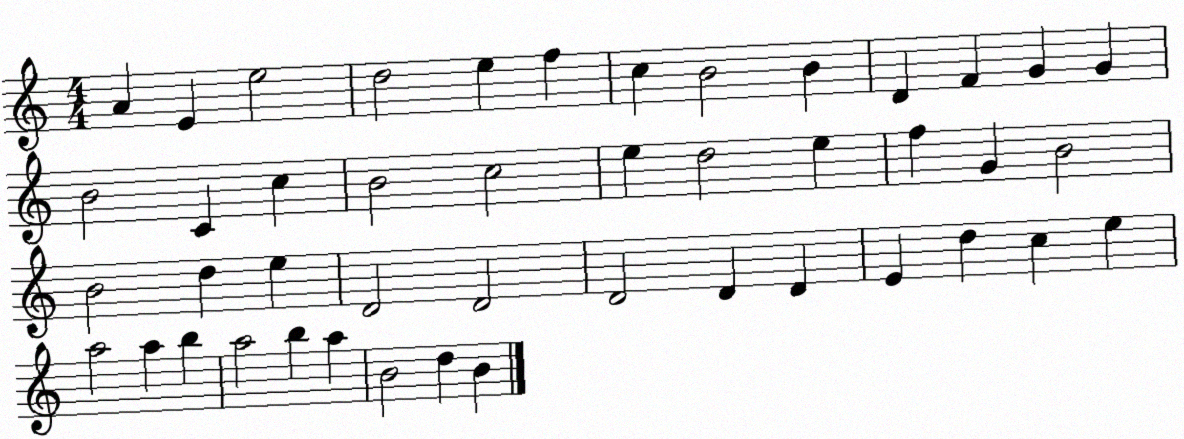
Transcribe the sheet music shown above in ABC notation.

X:1
T:
M:4/4
L:1/8
K:C
A2 E2 e4 | d4 e2 f2 | c2 B4 B2 | D2 F2 G2 G2 |
B4 C2 c2 | B4 c4 | e2 d4 e2 | f2 G2 B4 |
B4 d2 e2 | D4 D4 | D4 D2 D2 | E2 d2 c2 e2 |
a4 a2 b2 | a4 b2 a2 | B4 d2 B2 |]